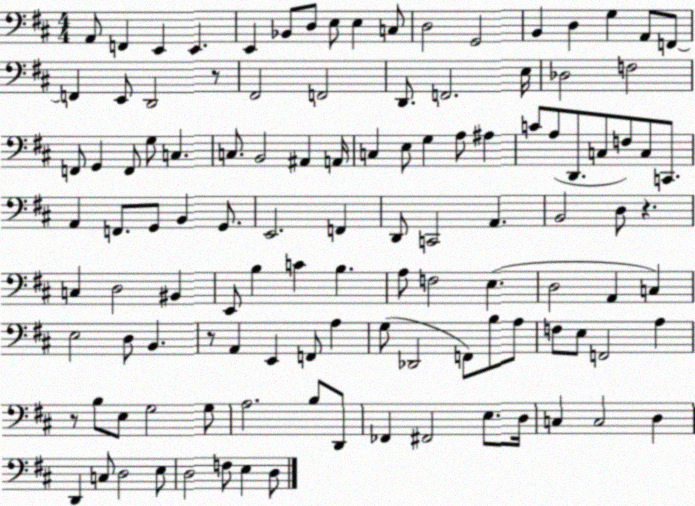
X:1
T:
M:4/4
L:1/8
K:D clef=bass
A,, =F,,2 E,,2 E,,3 | E,,2 _B,, D, E, E,2 =C, | D,4 G,,4 | B,,2 D,2 G,2 A,, =F,,- |
=F,,2 E,, D,,4 z | F,,4 =F,,4 | D,,3/2 =F,,6 E,/2 | _D,4 =F,4 |
=F,, G,,2 =F,, G, =C,3 | =C,3/2 B,,4 ^A,,2 =A,,/2 | =C,2 E, G,2 A, ^A,2 | =C (A, D,,3/2 =C, =F,) =C, =C,,3/2 |
A,,2 =F,,3/2 G,, B,,2 G,,3/2 | E,,6 =F,,2 | D,, =C,,4 A,,3 | B,,4 D, z3 |
=C,2 D,4 ^B,,2 | E,, B,2 =C2 B,3 | A, =F,4 (E,3 | D,4 A,,2 =C,2) |
E,4 D, B,,3 | z A,,2 E,,2 =F,, A,2 | (G, _D,,4 =F,,) B, A, | =F, E, =F,,4 A,2 |
z B, E, G,4 G, | A,6 B, D,, | _F,,2 ^F,,4 E,3/2 D,/2 | =C,2 =C,4 D,2 |
D,,2 =C, D,4 E, | D,4 =F, E,2 D, |]